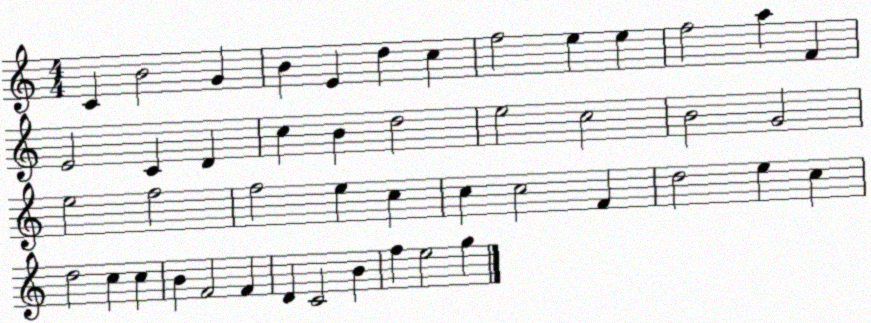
X:1
T:
M:4/4
L:1/8
K:C
C2 B4 G2 | B2 E2 d2 c2 | f4 e2 e2 | f4 a2 F2 |
E4 C2 D2 | c2 B2 d4 | e4 c4 | B4 G4 |
e4 f4 | f4 e2 c2 | c2 c4 F2 | d4 e2 c2 |
d4 c2 c2 | B2 F4 F2 | D2 C4 B2 | f2 e4 g2 |]